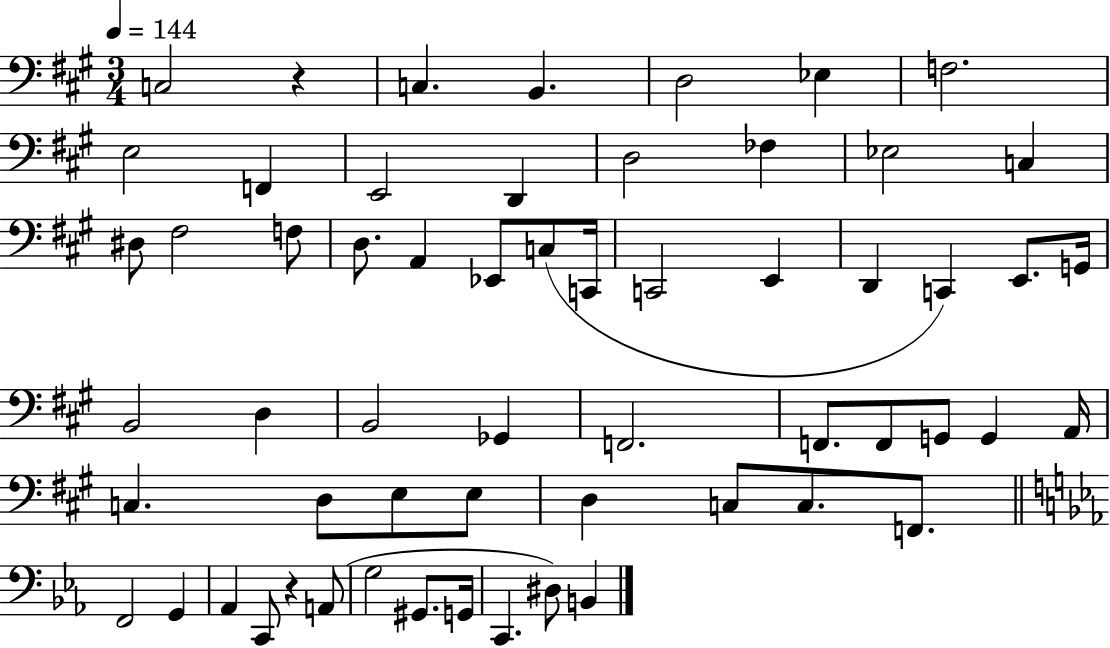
{
  \clef bass
  \numericTimeSignature
  \time 3/4
  \key a \major
  \tempo 4 = 144
  c2 r4 | c4. b,4. | d2 ees4 | f2. | \break e2 f,4 | e,2 d,4 | d2 fes4 | ees2 c4 | \break dis8 fis2 f8 | d8. a,4 ees,8 c8( c,16 | c,2 e,4 | d,4 c,4) e,8. g,16 | \break b,2 d4 | b,2 ges,4 | f,2. | f,8. f,8 g,8 g,4 a,16 | \break c4. d8 e8 e8 | d4 c8 c8. f,8. | \bar "||" \break \key ees \major f,2 g,4 | aes,4 c,8 r4 a,8( | g2 gis,8. g,16 | c,4. dis8) b,4 | \break \bar "|."
}